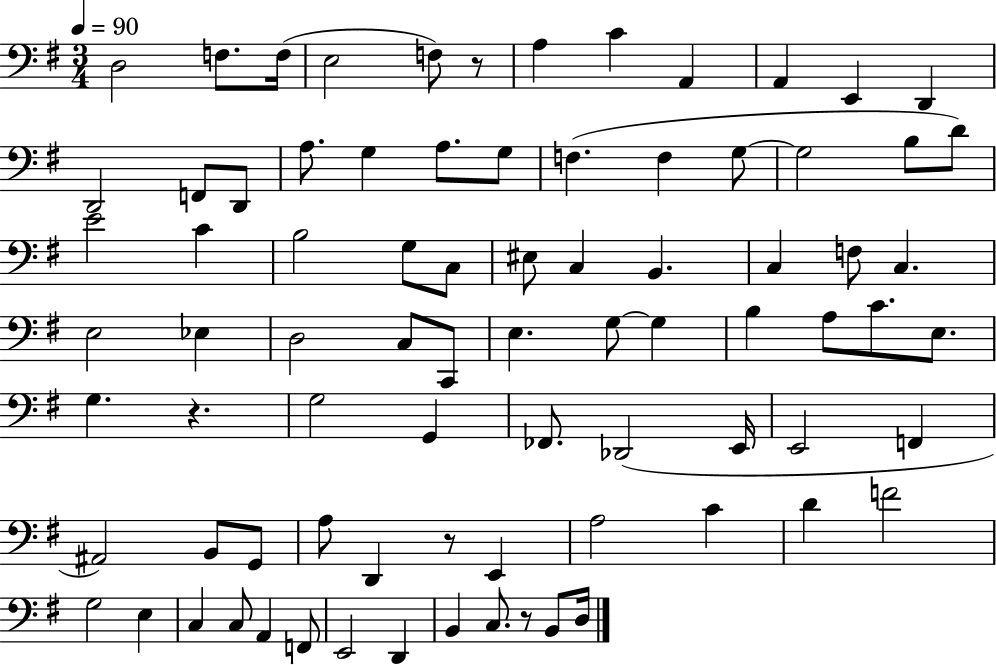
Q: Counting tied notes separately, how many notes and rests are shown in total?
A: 81